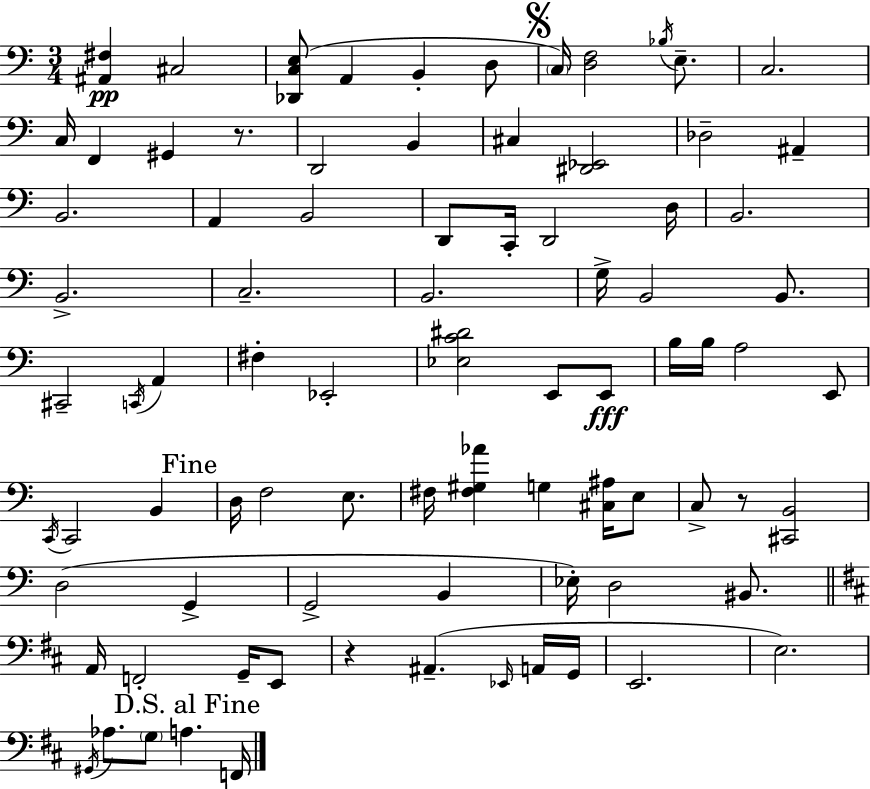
{
  \clef bass
  \numericTimeSignature
  \time 3/4
  \key a \minor
  <ais, fis>4\pp cis2 | <des, c e>8( a,4 b,4-. d8 | \mark \markup { \musicglyph "scripts.segno" } \parenthesize c16) <d f>2 \acciaccatura { bes16 } e8.-- | c2. | \break c16 f,4 gis,4 r8. | d,2 b,4 | cis4 <dis, ees,>2 | des2-- ais,4-- | \break b,2. | a,4 b,2 | d,8 c,16-. d,2 d16 | b,2. | \break b,2.-> | c2.-- | b,2. | g16-> b,2 b,8. | \break cis,2-- \acciaccatura { c,16 } a,4 | fis4-. ees,2-. | <ees c' dis'>2 e,8 e,8\fff | b16 b16 a2 e,8 | \break \acciaccatura { c,16 } c,2 b,4 | \once \override Score.RehearsalMark.break-visibility = #begin-of-line-invisible \once \override Score.RehearsalMark.self-alignment-X = #RIGHT \mark "Fine" d16 f2 e8. | fis16 <fis gis aes'>4 g4 <cis ais>16 e8 | c8-> r8 <cis, b,>2 | \break d2( g,4-> | g,2-> b,4 | ees16-.) d2 bis,8. | \bar "||" \break \key b \minor a,16 f,2-. g,16-- e,8 | r4 ais,4.--( \grace { ees,16 } a,16 g,16 | e,2. | e2.) | \break \acciaccatura { gis,16 } aes8. \parenthesize g8 a4. f,16 | \once \override Score.RehearsalMark.break-visibility = #begin-of-line-invisible \once \override Score.RehearsalMark.self-alignment-X = #RIGHT \mark "D.S. al Fine" \bar "|."
}